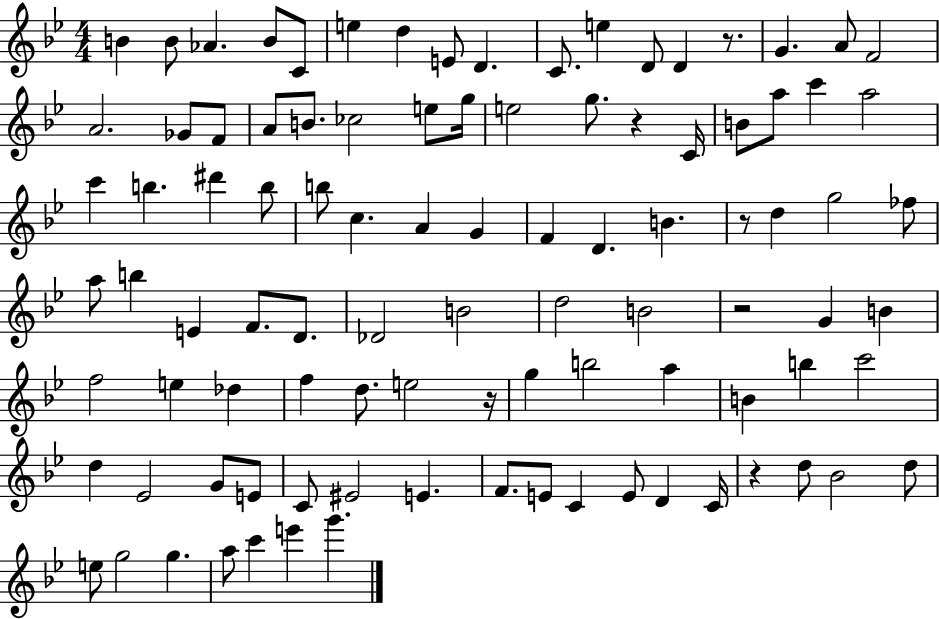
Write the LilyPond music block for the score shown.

{
  \clef treble
  \numericTimeSignature
  \time 4/4
  \key bes \major
  b'4 b'8 aes'4. b'8 c'8 | e''4 d''4 e'8 d'4. | c'8. e''4 d'8 d'4 r8. | g'4. a'8 f'2 | \break a'2. ges'8 f'8 | a'8 b'8. ces''2 e''8 g''16 | e''2 g''8. r4 c'16 | b'8 a''8 c'''4 a''2 | \break c'''4 b''4. dis'''4 b''8 | b''8 c''4. a'4 g'4 | f'4 d'4. b'4. | r8 d''4 g''2 fes''8 | \break a''8 b''4 e'4 f'8. d'8. | des'2 b'2 | d''2 b'2 | r2 g'4 b'4 | \break f''2 e''4 des''4 | f''4 d''8. e''2 r16 | g''4 b''2 a''4 | b'4 b''4 c'''2 | \break d''4 ees'2 g'8 e'8 | c'8 eis'2 e'4. | f'8. e'8 c'4 e'8 d'4 c'16 | r4 d''8 bes'2 d''8 | \break e''8 g''2 g''4. | a''8 c'''4 e'''4 g'''4. | \bar "|."
}